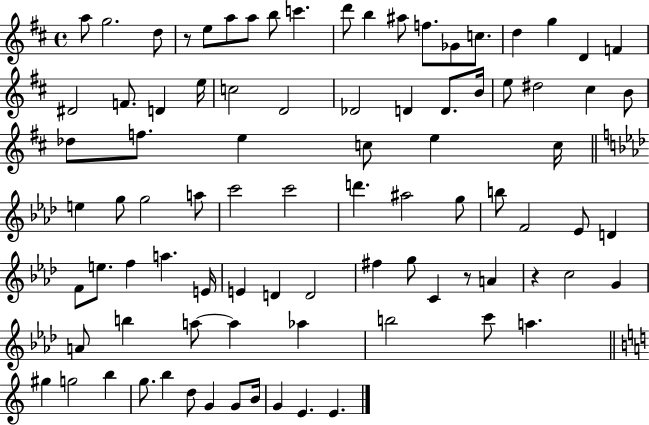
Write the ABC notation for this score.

X:1
T:
M:C
L:1/8
K:D
a g6 d | z e a a b =c'3 | d' b2 ^a =f3/2 _G =c3/2 | d2 g2 D2 =F2 |
^D4 =F3/2 =D2 e/2 | =c4 D4 | _D4 =D2 =D3/2 B/2 | e ^d4 c2 B |
_d =f3/2 e2 =c e2 =c/2 ||
K:Ab
=e2 g g4 =a | c'4 c'4 | =d'3 ^a4 g | =b F4 E =D2 |
F =e3/2 f2 =a3 =E/2 | =E2 =D2 =D4 | ^f2 g C2 z =A2 | z2 c4 G2 |
=A =b2 =a- =a2 _a2 | =b4 c' =a3 ||
K:C
^g2 =g4 b2 | g3/2 b2 d G2 G B/2 | G2 E3 E3 |]